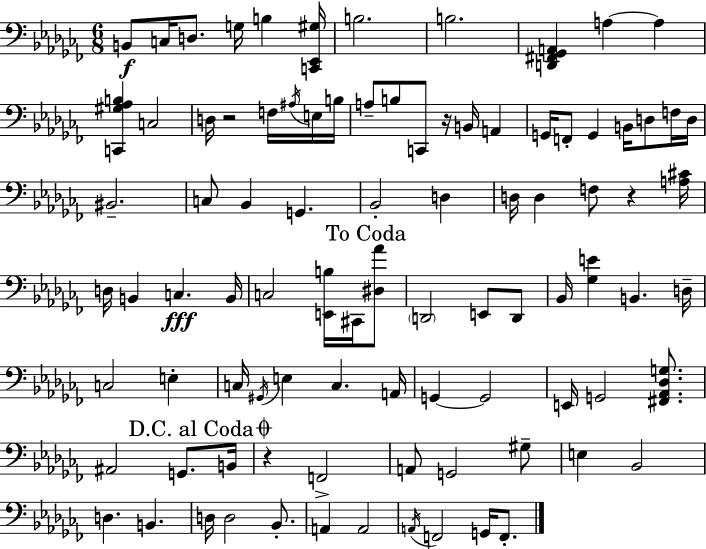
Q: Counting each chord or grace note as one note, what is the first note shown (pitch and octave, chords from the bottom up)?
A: B2